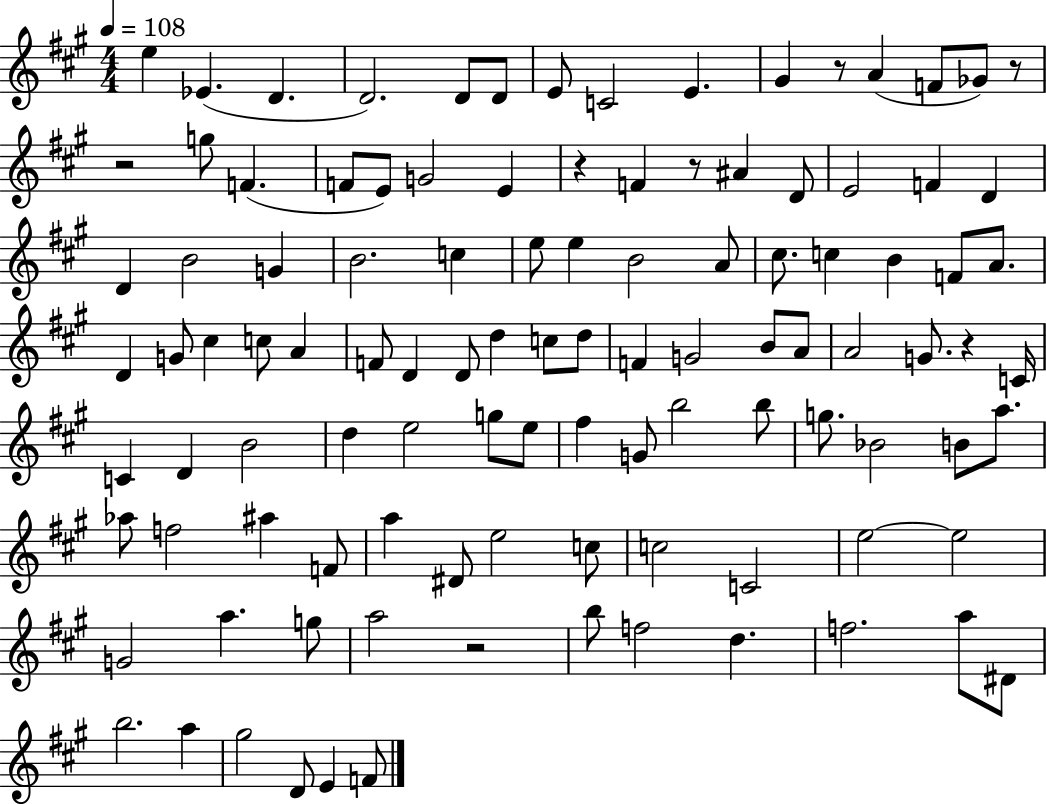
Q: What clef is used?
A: treble